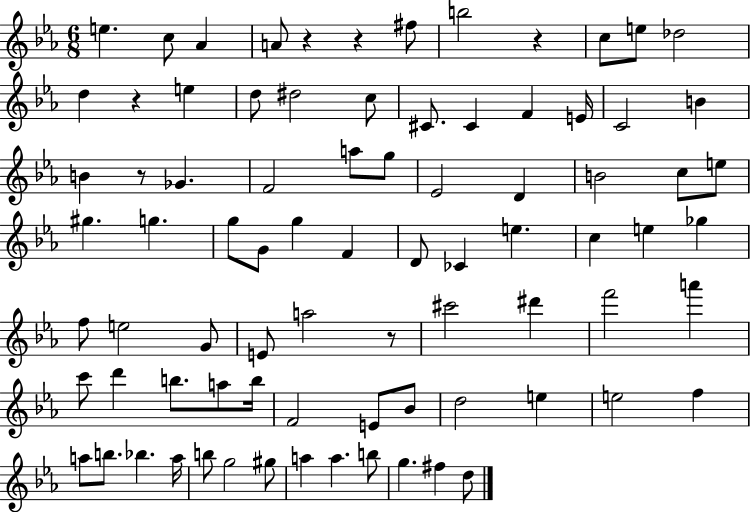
X:1
T:
M:6/8
L:1/8
K:Eb
=e3 c A2 | =A z2 z2 ^f | =b4 z2 | c =e _d4 |
d2 z2 =e2 | d ^d4 c | ^C3/2 ^C2 F2 =E/2 | C4 =B2 |
=B2 z _G3 | F4 =a g | E4 D2 | =B4 c =e |
^g3 =g3 | g G g2 F2 | D _C2 =e3 | c2 =e2 _g2 |
f =e4 G | =E =a4 z | ^c'4 ^d'2 | f'4 =a'2 |
c' d'2 =b3/2 =a =b/2 | F4 =E B | d4 =e2 | =e4 f2 |
=a =b3/2 _b3 =a/2 | =b g4 ^g | =a2 =a3 =b | g3 ^f2 d |]